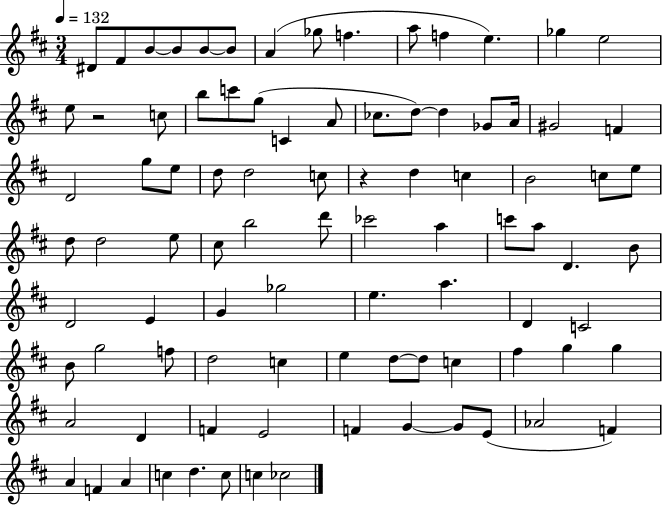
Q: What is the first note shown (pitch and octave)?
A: D#4